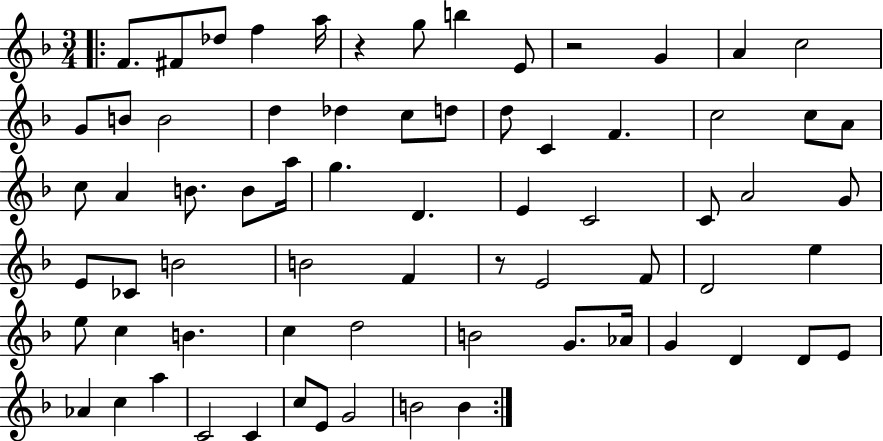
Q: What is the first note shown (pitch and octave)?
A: F4